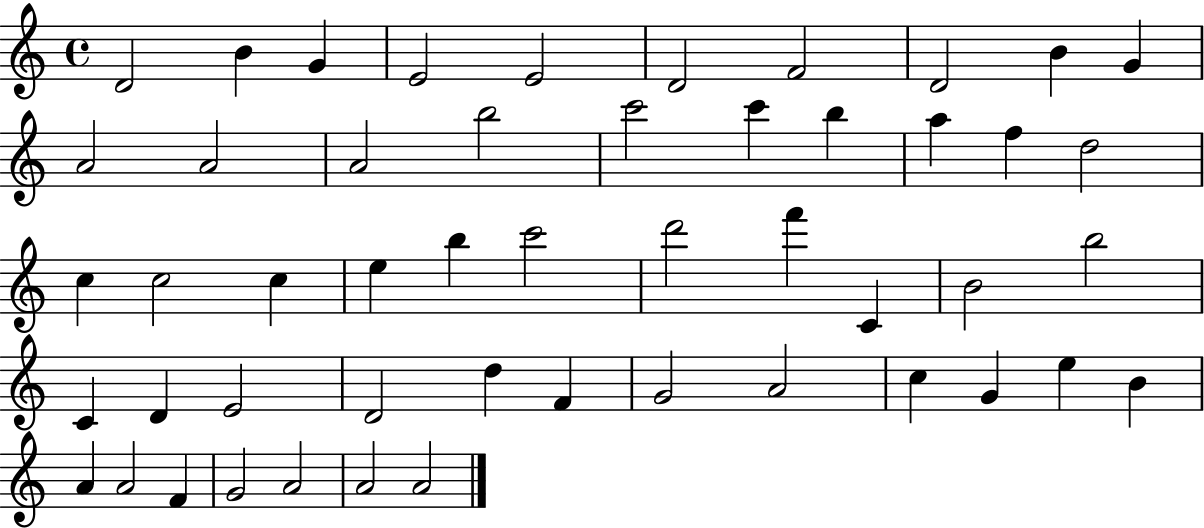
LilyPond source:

{
  \clef treble
  \time 4/4
  \defaultTimeSignature
  \key c \major
  d'2 b'4 g'4 | e'2 e'2 | d'2 f'2 | d'2 b'4 g'4 | \break a'2 a'2 | a'2 b''2 | c'''2 c'''4 b''4 | a''4 f''4 d''2 | \break c''4 c''2 c''4 | e''4 b''4 c'''2 | d'''2 f'''4 c'4 | b'2 b''2 | \break c'4 d'4 e'2 | d'2 d''4 f'4 | g'2 a'2 | c''4 g'4 e''4 b'4 | \break a'4 a'2 f'4 | g'2 a'2 | a'2 a'2 | \bar "|."
}